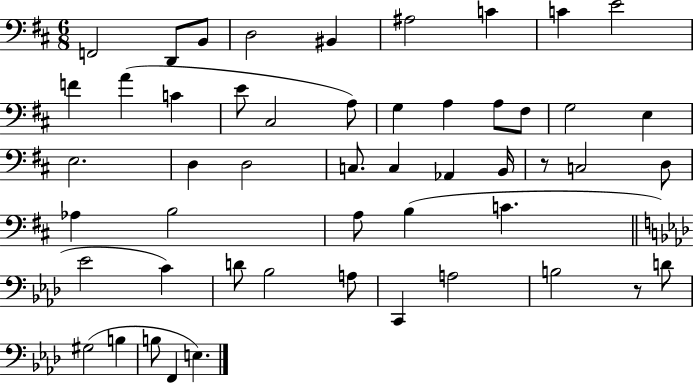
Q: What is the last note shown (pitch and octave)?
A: E3